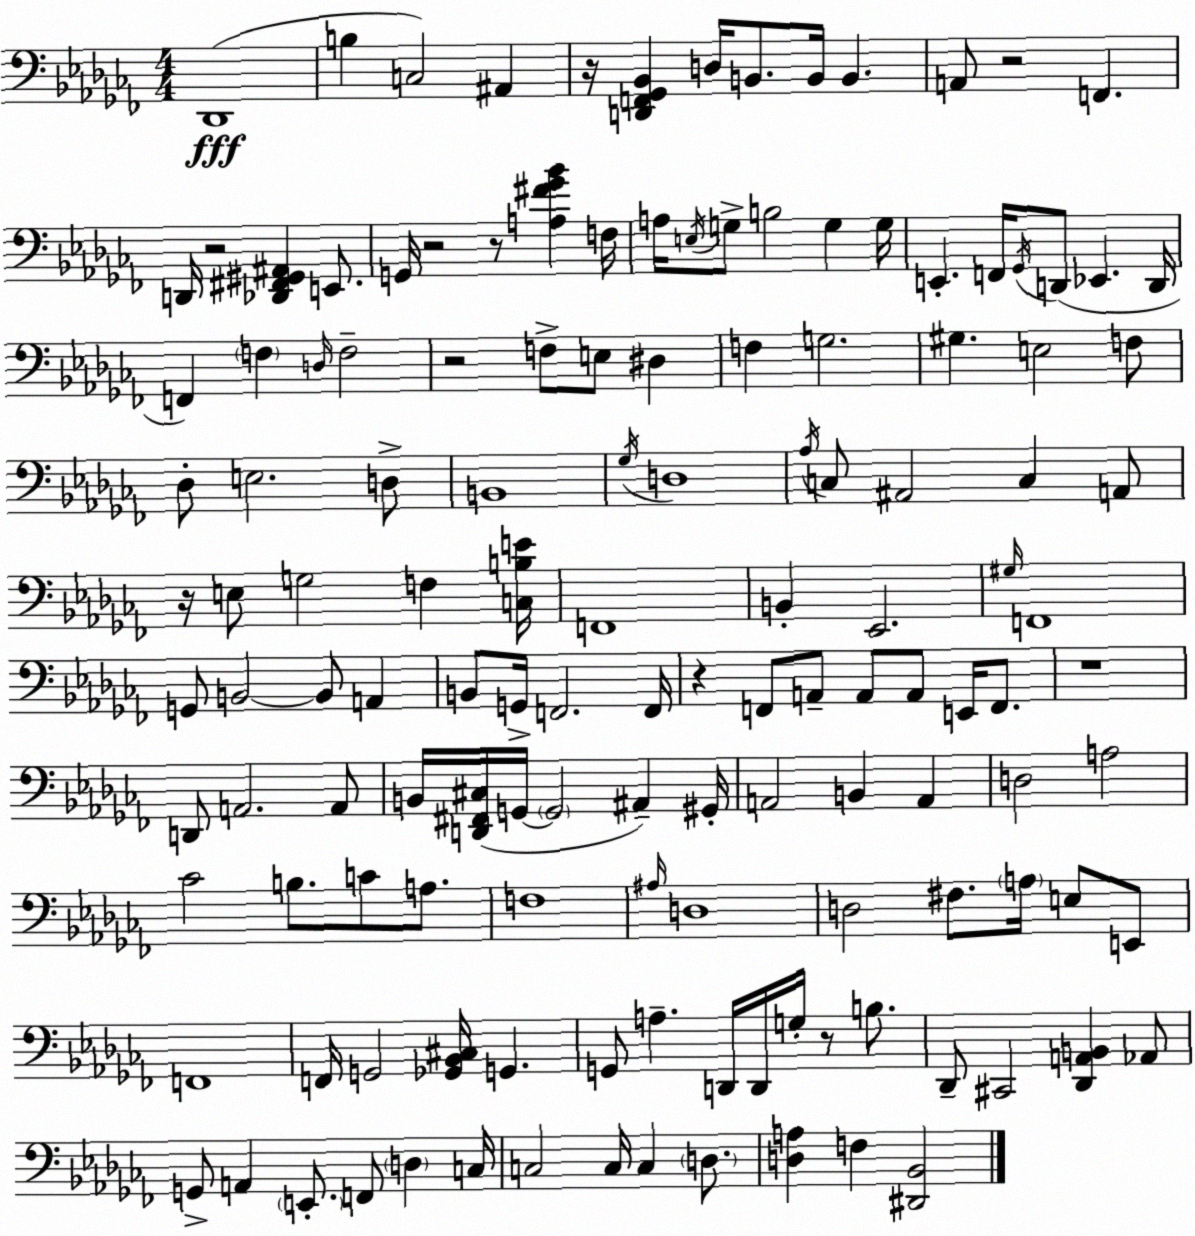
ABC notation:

X:1
T:
M:4/4
L:1/8
K:Abm clef=bass
(!fff!D,,8 | =B,2 =C,4) ^A,,2 | z/2 [=D,,=F,,G,,B,,]2 =D,/2 =B,,3/2 =B,,/2 =B,,3 | =A,, z4 =F,,3 |
=D,,/2 z4 [_D,,^F,,^G,,^A,,]2 =E,,3/2 | =G,,/2 z4 z [=A,^F_GB]2 =F,/2 | =A,/2 {/=E,/2} !accent!=G, =B,4 =G,2 =G,/2 | .=E,,3 =F,,/2 {/G,,/2} (=D,, _E,,3 =D,,/2 |
=F,,2) =F,2 {=D,/2} !tenuto!=F,4 | z4 !accent!=F, =E, ^D,2 | =F,2 =G,6 | ^G,3 =E,4 =F, |
.D, =E,6 !accent!=D, | =B,,8 | {/G,/2} =D,8 | {/A,/2} =C, ^A,,4 =C,2 =A,, |
z/2 =E, =G,4 =F,2 [=C,=B,=E]/2 | =F,,8 | .=B,,2 E,,6 | {^G,/2} =F,,8 |
=G,, =B,,4- =B,, =A,,2 | =B,, !accent!=G,,/2 =F,,6 =F,,/2 | z2 =F,, !tenuto!=A,, =A,, =A,, =E,,/2 =F,,3/2 | z8 |
=D,, =A,,6 =A,, | =B,,/2 ([=D,,^F,,^C,]/2 =G,,/2- =G,,4 !tenuto!^A,,2) .^G,,/2 | =A,,4 =B,,2 =A,,2 | =D,4 =A,4 |
C4 =B,3/2 =C =A,3/2 | =F,8 | {^A,/2} =D,8 | =D,4 ^F,3/2 =A,/2 =E, =E,, |
=F,,8 | =F,,/2 =G,,4 [_G,,B,,^C,]/2 =G,,3 | =G,, !tenuto!=A,3 =D,,/2 =D,,/2 .=G,/2 z =B,3/2 | !tenuto!D,, ^C,,4 [D,,=A,,=B,,]2 _A,, |
!accent!=G,, =A,,2 .=E,,3/2 =F,, =D,2 =C,/2 | =C,4 =C,/2 =C,2 =D,3/2 | [=D,=A,]2 =F,2 [^D,,B,,]4 |]